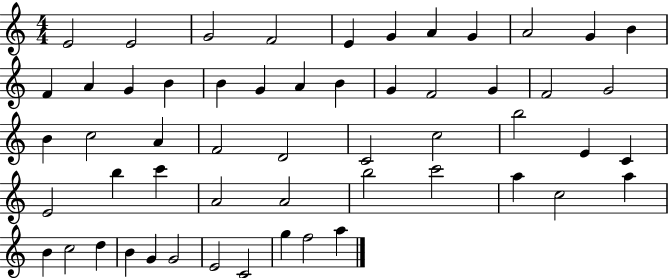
E4/h E4/h G4/h F4/h E4/q G4/q A4/q G4/q A4/h G4/q B4/q F4/q A4/q G4/q B4/q B4/q G4/q A4/q B4/q G4/q F4/h G4/q F4/h G4/h B4/q C5/h A4/q F4/h D4/h C4/h C5/h B5/h E4/q C4/q E4/h B5/q C6/q A4/h A4/h B5/h C6/h A5/q C5/h A5/q B4/q C5/h D5/q B4/q G4/q G4/h E4/h C4/h G5/q F5/h A5/q